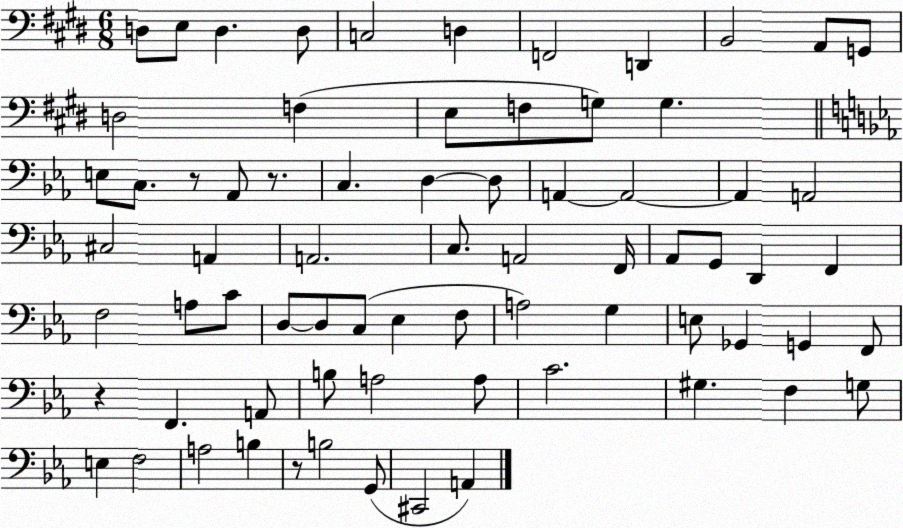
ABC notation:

X:1
T:
M:6/8
L:1/8
K:E clef=bass
=D, E, =D,3 =D, | =C,4 =D,2 | =F,,4 =D,,2 | B,,4 A,, =G,, |
=D,4 (=F,2 | E, =F, =G,) =G,3 ||
K:Eb clef=bass
=E, C,3/2 z A,, z3/2 | C,3 D,2- D, | =A,,2- =A,,4- | =A,,2 =A,,4 |
^C,4 =A,,2 | =A,,6 | C,3/2 =A,,4 F,,/2 | A,, G,, D,,2 F,,2 |
F,4 =A, C | D,- D, (C, E,2 F, | =A,4) G,2 | =E, _G,,2 =G,,2 F,, |
z2 F,,3 =A,, | =B, =A,4 =A, | C6 | ^G,3 F,2 =G, |
=E,2 F,4 | =A,4 =B,2 | z =B,4 (G,, | ^C,,4 =A,,2) |]